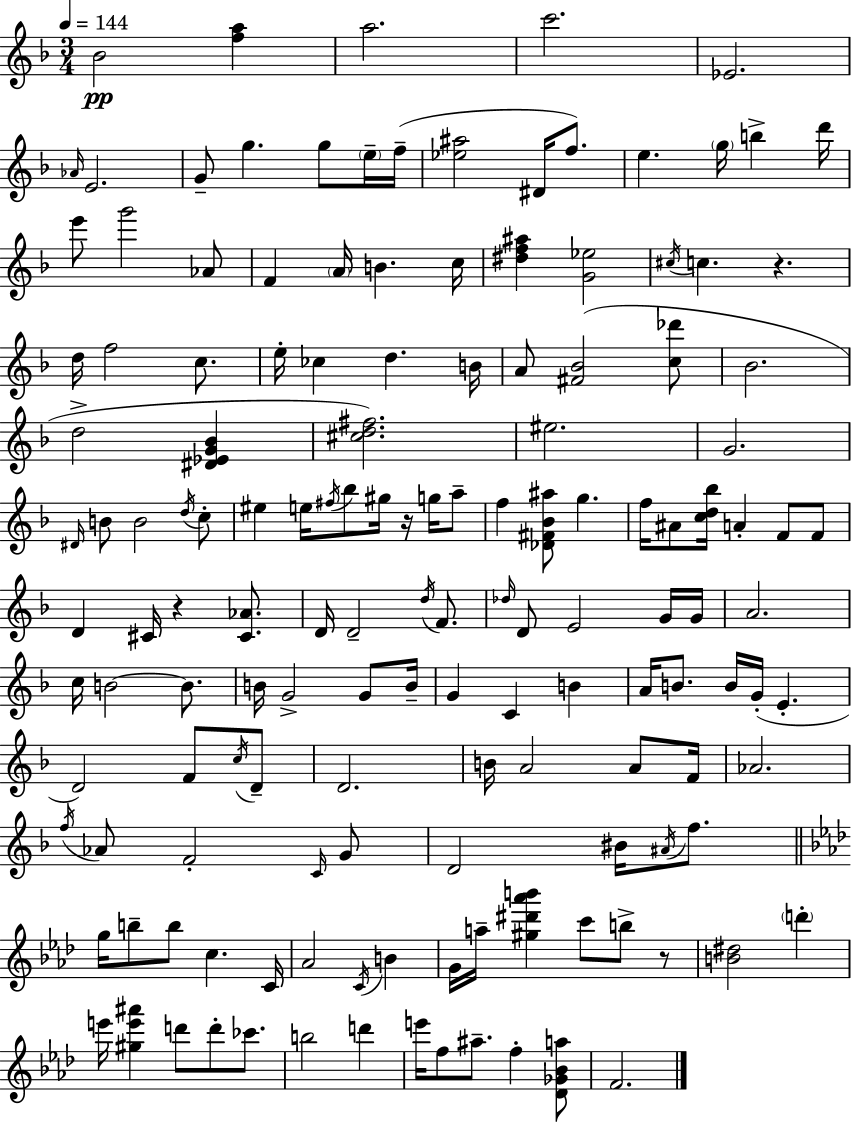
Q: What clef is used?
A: treble